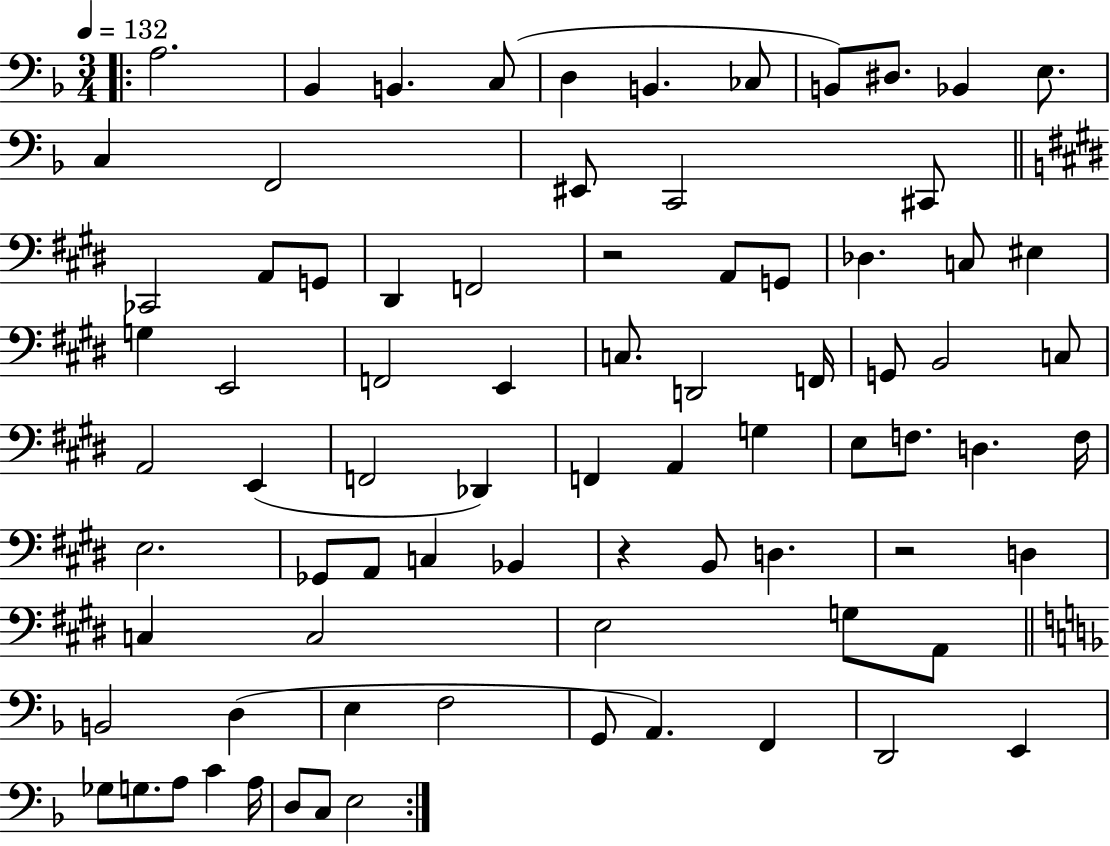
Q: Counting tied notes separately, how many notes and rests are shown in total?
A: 80